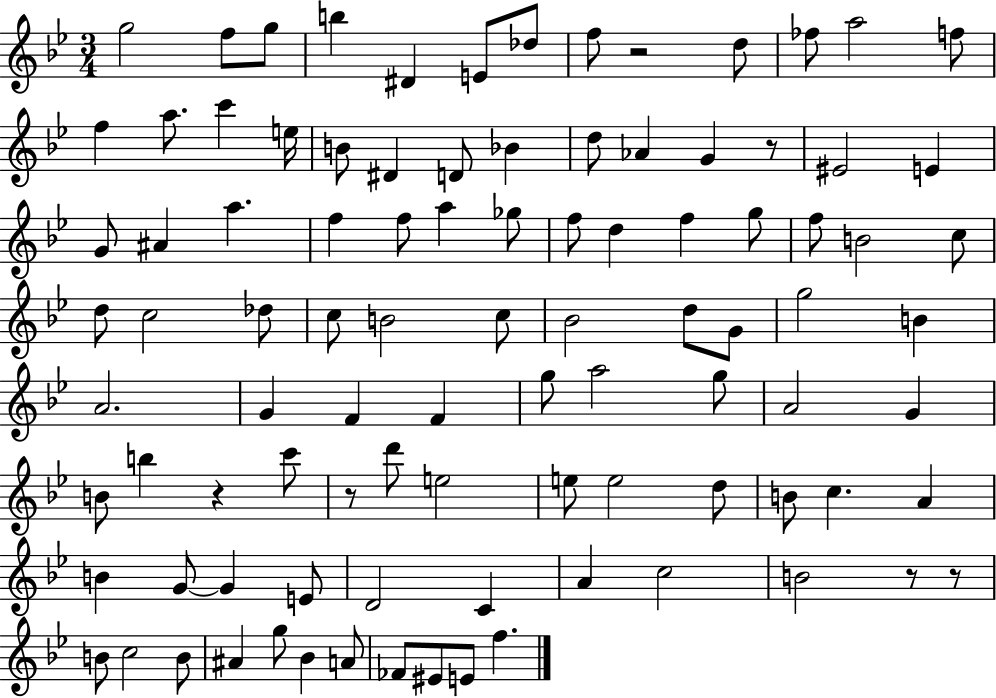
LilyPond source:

{
  \clef treble
  \numericTimeSignature
  \time 3/4
  \key bes \major
  g''2 f''8 g''8 | b''4 dis'4 e'8 des''8 | f''8 r2 d''8 | fes''8 a''2 f''8 | \break f''4 a''8. c'''4 e''16 | b'8 dis'4 d'8 bes'4 | d''8 aes'4 g'4 r8 | eis'2 e'4 | \break g'8 ais'4 a''4. | f''4 f''8 a''4 ges''8 | f''8 d''4 f''4 g''8 | f''8 b'2 c''8 | \break d''8 c''2 des''8 | c''8 b'2 c''8 | bes'2 d''8 g'8 | g''2 b'4 | \break a'2. | g'4 f'4 f'4 | g''8 a''2 g''8 | a'2 g'4 | \break b'8 b''4 r4 c'''8 | r8 d'''8 e''2 | e''8 e''2 d''8 | b'8 c''4. a'4 | \break b'4 g'8~ g'4 e'8 | d'2 c'4 | a'4 c''2 | b'2 r8 r8 | \break b'8 c''2 b'8 | ais'4 g''8 bes'4 a'8 | fes'8 eis'8 e'8 f''4. | \bar "|."
}